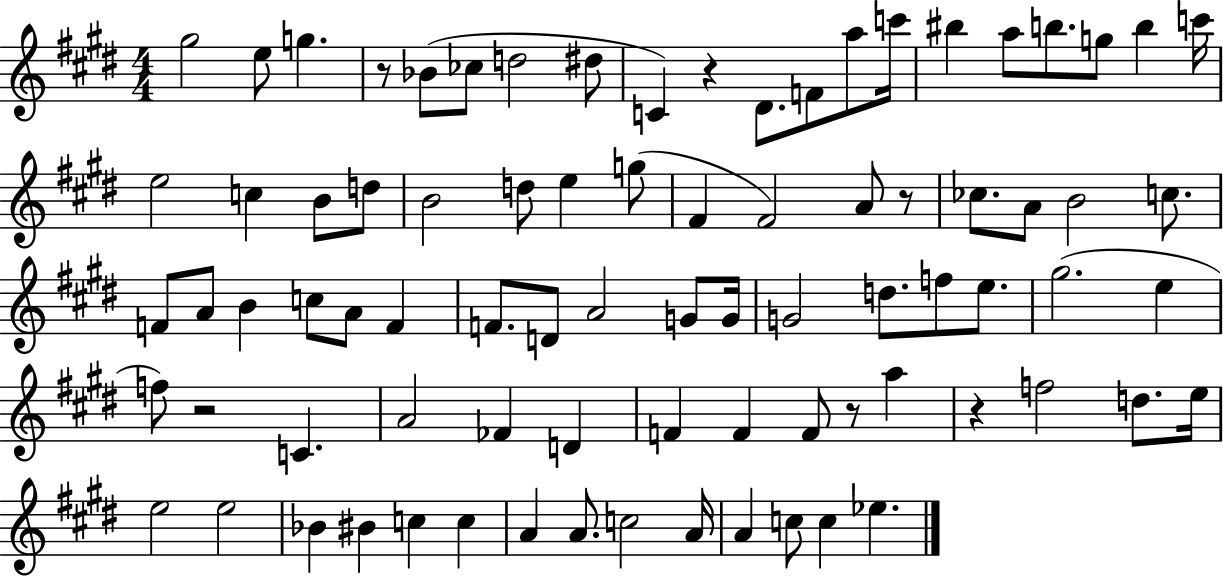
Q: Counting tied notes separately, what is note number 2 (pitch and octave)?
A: E5